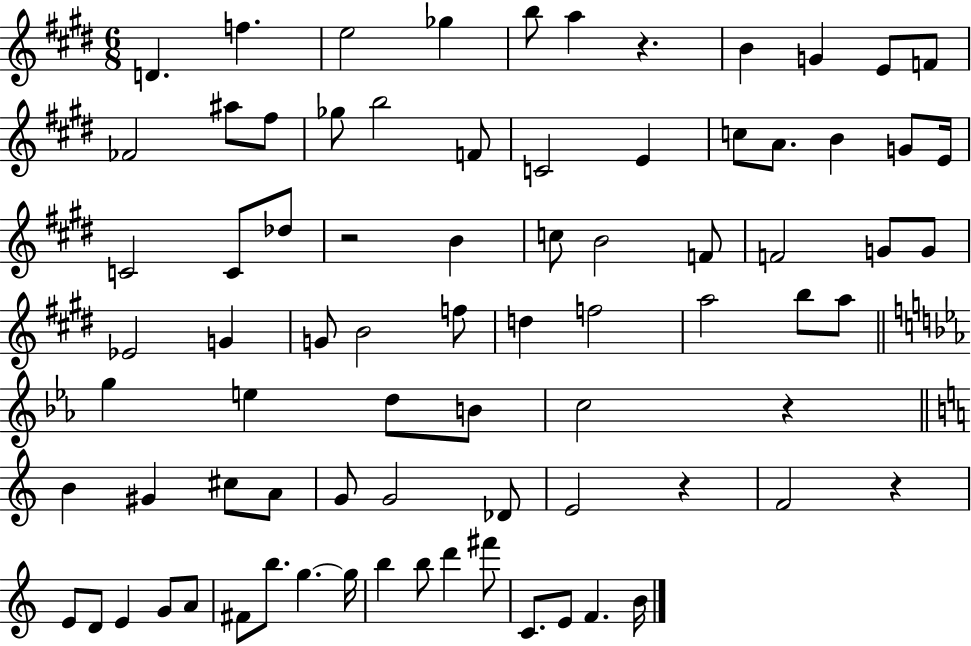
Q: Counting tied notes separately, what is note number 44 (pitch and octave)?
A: G5